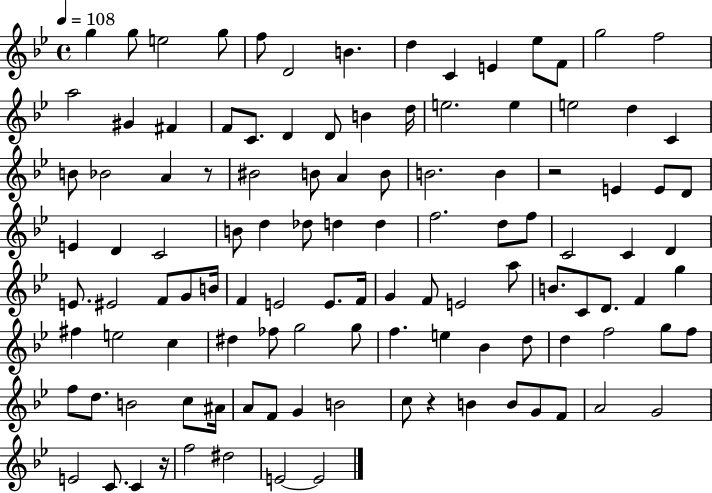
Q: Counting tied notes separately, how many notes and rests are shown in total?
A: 114